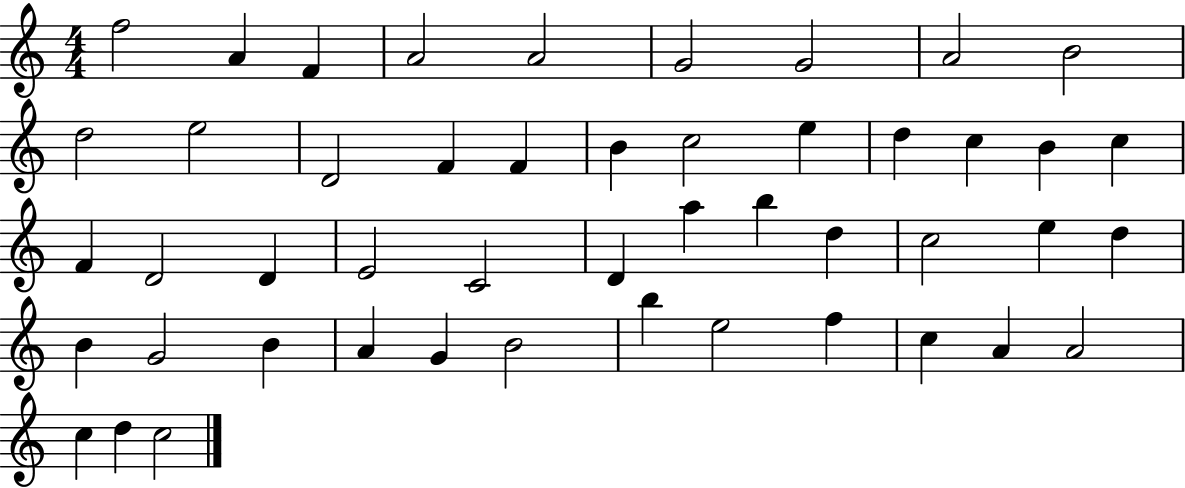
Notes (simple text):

F5/h A4/q F4/q A4/h A4/h G4/h G4/h A4/h B4/h D5/h E5/h D4/h F4/q F4/q B4/q C5/h E5/q D5/q C5/q B4/q C5/q F4/q D4/h D4/q E4/h C4/h D4/q A5/q B5/q D5/q C5/h E5/q D5/q B4/q G4/h B4/q A4/q G4/q B4/h B5/q E5/h F5/q C5/q A4/q A4/h C5/q D5/q C5/h